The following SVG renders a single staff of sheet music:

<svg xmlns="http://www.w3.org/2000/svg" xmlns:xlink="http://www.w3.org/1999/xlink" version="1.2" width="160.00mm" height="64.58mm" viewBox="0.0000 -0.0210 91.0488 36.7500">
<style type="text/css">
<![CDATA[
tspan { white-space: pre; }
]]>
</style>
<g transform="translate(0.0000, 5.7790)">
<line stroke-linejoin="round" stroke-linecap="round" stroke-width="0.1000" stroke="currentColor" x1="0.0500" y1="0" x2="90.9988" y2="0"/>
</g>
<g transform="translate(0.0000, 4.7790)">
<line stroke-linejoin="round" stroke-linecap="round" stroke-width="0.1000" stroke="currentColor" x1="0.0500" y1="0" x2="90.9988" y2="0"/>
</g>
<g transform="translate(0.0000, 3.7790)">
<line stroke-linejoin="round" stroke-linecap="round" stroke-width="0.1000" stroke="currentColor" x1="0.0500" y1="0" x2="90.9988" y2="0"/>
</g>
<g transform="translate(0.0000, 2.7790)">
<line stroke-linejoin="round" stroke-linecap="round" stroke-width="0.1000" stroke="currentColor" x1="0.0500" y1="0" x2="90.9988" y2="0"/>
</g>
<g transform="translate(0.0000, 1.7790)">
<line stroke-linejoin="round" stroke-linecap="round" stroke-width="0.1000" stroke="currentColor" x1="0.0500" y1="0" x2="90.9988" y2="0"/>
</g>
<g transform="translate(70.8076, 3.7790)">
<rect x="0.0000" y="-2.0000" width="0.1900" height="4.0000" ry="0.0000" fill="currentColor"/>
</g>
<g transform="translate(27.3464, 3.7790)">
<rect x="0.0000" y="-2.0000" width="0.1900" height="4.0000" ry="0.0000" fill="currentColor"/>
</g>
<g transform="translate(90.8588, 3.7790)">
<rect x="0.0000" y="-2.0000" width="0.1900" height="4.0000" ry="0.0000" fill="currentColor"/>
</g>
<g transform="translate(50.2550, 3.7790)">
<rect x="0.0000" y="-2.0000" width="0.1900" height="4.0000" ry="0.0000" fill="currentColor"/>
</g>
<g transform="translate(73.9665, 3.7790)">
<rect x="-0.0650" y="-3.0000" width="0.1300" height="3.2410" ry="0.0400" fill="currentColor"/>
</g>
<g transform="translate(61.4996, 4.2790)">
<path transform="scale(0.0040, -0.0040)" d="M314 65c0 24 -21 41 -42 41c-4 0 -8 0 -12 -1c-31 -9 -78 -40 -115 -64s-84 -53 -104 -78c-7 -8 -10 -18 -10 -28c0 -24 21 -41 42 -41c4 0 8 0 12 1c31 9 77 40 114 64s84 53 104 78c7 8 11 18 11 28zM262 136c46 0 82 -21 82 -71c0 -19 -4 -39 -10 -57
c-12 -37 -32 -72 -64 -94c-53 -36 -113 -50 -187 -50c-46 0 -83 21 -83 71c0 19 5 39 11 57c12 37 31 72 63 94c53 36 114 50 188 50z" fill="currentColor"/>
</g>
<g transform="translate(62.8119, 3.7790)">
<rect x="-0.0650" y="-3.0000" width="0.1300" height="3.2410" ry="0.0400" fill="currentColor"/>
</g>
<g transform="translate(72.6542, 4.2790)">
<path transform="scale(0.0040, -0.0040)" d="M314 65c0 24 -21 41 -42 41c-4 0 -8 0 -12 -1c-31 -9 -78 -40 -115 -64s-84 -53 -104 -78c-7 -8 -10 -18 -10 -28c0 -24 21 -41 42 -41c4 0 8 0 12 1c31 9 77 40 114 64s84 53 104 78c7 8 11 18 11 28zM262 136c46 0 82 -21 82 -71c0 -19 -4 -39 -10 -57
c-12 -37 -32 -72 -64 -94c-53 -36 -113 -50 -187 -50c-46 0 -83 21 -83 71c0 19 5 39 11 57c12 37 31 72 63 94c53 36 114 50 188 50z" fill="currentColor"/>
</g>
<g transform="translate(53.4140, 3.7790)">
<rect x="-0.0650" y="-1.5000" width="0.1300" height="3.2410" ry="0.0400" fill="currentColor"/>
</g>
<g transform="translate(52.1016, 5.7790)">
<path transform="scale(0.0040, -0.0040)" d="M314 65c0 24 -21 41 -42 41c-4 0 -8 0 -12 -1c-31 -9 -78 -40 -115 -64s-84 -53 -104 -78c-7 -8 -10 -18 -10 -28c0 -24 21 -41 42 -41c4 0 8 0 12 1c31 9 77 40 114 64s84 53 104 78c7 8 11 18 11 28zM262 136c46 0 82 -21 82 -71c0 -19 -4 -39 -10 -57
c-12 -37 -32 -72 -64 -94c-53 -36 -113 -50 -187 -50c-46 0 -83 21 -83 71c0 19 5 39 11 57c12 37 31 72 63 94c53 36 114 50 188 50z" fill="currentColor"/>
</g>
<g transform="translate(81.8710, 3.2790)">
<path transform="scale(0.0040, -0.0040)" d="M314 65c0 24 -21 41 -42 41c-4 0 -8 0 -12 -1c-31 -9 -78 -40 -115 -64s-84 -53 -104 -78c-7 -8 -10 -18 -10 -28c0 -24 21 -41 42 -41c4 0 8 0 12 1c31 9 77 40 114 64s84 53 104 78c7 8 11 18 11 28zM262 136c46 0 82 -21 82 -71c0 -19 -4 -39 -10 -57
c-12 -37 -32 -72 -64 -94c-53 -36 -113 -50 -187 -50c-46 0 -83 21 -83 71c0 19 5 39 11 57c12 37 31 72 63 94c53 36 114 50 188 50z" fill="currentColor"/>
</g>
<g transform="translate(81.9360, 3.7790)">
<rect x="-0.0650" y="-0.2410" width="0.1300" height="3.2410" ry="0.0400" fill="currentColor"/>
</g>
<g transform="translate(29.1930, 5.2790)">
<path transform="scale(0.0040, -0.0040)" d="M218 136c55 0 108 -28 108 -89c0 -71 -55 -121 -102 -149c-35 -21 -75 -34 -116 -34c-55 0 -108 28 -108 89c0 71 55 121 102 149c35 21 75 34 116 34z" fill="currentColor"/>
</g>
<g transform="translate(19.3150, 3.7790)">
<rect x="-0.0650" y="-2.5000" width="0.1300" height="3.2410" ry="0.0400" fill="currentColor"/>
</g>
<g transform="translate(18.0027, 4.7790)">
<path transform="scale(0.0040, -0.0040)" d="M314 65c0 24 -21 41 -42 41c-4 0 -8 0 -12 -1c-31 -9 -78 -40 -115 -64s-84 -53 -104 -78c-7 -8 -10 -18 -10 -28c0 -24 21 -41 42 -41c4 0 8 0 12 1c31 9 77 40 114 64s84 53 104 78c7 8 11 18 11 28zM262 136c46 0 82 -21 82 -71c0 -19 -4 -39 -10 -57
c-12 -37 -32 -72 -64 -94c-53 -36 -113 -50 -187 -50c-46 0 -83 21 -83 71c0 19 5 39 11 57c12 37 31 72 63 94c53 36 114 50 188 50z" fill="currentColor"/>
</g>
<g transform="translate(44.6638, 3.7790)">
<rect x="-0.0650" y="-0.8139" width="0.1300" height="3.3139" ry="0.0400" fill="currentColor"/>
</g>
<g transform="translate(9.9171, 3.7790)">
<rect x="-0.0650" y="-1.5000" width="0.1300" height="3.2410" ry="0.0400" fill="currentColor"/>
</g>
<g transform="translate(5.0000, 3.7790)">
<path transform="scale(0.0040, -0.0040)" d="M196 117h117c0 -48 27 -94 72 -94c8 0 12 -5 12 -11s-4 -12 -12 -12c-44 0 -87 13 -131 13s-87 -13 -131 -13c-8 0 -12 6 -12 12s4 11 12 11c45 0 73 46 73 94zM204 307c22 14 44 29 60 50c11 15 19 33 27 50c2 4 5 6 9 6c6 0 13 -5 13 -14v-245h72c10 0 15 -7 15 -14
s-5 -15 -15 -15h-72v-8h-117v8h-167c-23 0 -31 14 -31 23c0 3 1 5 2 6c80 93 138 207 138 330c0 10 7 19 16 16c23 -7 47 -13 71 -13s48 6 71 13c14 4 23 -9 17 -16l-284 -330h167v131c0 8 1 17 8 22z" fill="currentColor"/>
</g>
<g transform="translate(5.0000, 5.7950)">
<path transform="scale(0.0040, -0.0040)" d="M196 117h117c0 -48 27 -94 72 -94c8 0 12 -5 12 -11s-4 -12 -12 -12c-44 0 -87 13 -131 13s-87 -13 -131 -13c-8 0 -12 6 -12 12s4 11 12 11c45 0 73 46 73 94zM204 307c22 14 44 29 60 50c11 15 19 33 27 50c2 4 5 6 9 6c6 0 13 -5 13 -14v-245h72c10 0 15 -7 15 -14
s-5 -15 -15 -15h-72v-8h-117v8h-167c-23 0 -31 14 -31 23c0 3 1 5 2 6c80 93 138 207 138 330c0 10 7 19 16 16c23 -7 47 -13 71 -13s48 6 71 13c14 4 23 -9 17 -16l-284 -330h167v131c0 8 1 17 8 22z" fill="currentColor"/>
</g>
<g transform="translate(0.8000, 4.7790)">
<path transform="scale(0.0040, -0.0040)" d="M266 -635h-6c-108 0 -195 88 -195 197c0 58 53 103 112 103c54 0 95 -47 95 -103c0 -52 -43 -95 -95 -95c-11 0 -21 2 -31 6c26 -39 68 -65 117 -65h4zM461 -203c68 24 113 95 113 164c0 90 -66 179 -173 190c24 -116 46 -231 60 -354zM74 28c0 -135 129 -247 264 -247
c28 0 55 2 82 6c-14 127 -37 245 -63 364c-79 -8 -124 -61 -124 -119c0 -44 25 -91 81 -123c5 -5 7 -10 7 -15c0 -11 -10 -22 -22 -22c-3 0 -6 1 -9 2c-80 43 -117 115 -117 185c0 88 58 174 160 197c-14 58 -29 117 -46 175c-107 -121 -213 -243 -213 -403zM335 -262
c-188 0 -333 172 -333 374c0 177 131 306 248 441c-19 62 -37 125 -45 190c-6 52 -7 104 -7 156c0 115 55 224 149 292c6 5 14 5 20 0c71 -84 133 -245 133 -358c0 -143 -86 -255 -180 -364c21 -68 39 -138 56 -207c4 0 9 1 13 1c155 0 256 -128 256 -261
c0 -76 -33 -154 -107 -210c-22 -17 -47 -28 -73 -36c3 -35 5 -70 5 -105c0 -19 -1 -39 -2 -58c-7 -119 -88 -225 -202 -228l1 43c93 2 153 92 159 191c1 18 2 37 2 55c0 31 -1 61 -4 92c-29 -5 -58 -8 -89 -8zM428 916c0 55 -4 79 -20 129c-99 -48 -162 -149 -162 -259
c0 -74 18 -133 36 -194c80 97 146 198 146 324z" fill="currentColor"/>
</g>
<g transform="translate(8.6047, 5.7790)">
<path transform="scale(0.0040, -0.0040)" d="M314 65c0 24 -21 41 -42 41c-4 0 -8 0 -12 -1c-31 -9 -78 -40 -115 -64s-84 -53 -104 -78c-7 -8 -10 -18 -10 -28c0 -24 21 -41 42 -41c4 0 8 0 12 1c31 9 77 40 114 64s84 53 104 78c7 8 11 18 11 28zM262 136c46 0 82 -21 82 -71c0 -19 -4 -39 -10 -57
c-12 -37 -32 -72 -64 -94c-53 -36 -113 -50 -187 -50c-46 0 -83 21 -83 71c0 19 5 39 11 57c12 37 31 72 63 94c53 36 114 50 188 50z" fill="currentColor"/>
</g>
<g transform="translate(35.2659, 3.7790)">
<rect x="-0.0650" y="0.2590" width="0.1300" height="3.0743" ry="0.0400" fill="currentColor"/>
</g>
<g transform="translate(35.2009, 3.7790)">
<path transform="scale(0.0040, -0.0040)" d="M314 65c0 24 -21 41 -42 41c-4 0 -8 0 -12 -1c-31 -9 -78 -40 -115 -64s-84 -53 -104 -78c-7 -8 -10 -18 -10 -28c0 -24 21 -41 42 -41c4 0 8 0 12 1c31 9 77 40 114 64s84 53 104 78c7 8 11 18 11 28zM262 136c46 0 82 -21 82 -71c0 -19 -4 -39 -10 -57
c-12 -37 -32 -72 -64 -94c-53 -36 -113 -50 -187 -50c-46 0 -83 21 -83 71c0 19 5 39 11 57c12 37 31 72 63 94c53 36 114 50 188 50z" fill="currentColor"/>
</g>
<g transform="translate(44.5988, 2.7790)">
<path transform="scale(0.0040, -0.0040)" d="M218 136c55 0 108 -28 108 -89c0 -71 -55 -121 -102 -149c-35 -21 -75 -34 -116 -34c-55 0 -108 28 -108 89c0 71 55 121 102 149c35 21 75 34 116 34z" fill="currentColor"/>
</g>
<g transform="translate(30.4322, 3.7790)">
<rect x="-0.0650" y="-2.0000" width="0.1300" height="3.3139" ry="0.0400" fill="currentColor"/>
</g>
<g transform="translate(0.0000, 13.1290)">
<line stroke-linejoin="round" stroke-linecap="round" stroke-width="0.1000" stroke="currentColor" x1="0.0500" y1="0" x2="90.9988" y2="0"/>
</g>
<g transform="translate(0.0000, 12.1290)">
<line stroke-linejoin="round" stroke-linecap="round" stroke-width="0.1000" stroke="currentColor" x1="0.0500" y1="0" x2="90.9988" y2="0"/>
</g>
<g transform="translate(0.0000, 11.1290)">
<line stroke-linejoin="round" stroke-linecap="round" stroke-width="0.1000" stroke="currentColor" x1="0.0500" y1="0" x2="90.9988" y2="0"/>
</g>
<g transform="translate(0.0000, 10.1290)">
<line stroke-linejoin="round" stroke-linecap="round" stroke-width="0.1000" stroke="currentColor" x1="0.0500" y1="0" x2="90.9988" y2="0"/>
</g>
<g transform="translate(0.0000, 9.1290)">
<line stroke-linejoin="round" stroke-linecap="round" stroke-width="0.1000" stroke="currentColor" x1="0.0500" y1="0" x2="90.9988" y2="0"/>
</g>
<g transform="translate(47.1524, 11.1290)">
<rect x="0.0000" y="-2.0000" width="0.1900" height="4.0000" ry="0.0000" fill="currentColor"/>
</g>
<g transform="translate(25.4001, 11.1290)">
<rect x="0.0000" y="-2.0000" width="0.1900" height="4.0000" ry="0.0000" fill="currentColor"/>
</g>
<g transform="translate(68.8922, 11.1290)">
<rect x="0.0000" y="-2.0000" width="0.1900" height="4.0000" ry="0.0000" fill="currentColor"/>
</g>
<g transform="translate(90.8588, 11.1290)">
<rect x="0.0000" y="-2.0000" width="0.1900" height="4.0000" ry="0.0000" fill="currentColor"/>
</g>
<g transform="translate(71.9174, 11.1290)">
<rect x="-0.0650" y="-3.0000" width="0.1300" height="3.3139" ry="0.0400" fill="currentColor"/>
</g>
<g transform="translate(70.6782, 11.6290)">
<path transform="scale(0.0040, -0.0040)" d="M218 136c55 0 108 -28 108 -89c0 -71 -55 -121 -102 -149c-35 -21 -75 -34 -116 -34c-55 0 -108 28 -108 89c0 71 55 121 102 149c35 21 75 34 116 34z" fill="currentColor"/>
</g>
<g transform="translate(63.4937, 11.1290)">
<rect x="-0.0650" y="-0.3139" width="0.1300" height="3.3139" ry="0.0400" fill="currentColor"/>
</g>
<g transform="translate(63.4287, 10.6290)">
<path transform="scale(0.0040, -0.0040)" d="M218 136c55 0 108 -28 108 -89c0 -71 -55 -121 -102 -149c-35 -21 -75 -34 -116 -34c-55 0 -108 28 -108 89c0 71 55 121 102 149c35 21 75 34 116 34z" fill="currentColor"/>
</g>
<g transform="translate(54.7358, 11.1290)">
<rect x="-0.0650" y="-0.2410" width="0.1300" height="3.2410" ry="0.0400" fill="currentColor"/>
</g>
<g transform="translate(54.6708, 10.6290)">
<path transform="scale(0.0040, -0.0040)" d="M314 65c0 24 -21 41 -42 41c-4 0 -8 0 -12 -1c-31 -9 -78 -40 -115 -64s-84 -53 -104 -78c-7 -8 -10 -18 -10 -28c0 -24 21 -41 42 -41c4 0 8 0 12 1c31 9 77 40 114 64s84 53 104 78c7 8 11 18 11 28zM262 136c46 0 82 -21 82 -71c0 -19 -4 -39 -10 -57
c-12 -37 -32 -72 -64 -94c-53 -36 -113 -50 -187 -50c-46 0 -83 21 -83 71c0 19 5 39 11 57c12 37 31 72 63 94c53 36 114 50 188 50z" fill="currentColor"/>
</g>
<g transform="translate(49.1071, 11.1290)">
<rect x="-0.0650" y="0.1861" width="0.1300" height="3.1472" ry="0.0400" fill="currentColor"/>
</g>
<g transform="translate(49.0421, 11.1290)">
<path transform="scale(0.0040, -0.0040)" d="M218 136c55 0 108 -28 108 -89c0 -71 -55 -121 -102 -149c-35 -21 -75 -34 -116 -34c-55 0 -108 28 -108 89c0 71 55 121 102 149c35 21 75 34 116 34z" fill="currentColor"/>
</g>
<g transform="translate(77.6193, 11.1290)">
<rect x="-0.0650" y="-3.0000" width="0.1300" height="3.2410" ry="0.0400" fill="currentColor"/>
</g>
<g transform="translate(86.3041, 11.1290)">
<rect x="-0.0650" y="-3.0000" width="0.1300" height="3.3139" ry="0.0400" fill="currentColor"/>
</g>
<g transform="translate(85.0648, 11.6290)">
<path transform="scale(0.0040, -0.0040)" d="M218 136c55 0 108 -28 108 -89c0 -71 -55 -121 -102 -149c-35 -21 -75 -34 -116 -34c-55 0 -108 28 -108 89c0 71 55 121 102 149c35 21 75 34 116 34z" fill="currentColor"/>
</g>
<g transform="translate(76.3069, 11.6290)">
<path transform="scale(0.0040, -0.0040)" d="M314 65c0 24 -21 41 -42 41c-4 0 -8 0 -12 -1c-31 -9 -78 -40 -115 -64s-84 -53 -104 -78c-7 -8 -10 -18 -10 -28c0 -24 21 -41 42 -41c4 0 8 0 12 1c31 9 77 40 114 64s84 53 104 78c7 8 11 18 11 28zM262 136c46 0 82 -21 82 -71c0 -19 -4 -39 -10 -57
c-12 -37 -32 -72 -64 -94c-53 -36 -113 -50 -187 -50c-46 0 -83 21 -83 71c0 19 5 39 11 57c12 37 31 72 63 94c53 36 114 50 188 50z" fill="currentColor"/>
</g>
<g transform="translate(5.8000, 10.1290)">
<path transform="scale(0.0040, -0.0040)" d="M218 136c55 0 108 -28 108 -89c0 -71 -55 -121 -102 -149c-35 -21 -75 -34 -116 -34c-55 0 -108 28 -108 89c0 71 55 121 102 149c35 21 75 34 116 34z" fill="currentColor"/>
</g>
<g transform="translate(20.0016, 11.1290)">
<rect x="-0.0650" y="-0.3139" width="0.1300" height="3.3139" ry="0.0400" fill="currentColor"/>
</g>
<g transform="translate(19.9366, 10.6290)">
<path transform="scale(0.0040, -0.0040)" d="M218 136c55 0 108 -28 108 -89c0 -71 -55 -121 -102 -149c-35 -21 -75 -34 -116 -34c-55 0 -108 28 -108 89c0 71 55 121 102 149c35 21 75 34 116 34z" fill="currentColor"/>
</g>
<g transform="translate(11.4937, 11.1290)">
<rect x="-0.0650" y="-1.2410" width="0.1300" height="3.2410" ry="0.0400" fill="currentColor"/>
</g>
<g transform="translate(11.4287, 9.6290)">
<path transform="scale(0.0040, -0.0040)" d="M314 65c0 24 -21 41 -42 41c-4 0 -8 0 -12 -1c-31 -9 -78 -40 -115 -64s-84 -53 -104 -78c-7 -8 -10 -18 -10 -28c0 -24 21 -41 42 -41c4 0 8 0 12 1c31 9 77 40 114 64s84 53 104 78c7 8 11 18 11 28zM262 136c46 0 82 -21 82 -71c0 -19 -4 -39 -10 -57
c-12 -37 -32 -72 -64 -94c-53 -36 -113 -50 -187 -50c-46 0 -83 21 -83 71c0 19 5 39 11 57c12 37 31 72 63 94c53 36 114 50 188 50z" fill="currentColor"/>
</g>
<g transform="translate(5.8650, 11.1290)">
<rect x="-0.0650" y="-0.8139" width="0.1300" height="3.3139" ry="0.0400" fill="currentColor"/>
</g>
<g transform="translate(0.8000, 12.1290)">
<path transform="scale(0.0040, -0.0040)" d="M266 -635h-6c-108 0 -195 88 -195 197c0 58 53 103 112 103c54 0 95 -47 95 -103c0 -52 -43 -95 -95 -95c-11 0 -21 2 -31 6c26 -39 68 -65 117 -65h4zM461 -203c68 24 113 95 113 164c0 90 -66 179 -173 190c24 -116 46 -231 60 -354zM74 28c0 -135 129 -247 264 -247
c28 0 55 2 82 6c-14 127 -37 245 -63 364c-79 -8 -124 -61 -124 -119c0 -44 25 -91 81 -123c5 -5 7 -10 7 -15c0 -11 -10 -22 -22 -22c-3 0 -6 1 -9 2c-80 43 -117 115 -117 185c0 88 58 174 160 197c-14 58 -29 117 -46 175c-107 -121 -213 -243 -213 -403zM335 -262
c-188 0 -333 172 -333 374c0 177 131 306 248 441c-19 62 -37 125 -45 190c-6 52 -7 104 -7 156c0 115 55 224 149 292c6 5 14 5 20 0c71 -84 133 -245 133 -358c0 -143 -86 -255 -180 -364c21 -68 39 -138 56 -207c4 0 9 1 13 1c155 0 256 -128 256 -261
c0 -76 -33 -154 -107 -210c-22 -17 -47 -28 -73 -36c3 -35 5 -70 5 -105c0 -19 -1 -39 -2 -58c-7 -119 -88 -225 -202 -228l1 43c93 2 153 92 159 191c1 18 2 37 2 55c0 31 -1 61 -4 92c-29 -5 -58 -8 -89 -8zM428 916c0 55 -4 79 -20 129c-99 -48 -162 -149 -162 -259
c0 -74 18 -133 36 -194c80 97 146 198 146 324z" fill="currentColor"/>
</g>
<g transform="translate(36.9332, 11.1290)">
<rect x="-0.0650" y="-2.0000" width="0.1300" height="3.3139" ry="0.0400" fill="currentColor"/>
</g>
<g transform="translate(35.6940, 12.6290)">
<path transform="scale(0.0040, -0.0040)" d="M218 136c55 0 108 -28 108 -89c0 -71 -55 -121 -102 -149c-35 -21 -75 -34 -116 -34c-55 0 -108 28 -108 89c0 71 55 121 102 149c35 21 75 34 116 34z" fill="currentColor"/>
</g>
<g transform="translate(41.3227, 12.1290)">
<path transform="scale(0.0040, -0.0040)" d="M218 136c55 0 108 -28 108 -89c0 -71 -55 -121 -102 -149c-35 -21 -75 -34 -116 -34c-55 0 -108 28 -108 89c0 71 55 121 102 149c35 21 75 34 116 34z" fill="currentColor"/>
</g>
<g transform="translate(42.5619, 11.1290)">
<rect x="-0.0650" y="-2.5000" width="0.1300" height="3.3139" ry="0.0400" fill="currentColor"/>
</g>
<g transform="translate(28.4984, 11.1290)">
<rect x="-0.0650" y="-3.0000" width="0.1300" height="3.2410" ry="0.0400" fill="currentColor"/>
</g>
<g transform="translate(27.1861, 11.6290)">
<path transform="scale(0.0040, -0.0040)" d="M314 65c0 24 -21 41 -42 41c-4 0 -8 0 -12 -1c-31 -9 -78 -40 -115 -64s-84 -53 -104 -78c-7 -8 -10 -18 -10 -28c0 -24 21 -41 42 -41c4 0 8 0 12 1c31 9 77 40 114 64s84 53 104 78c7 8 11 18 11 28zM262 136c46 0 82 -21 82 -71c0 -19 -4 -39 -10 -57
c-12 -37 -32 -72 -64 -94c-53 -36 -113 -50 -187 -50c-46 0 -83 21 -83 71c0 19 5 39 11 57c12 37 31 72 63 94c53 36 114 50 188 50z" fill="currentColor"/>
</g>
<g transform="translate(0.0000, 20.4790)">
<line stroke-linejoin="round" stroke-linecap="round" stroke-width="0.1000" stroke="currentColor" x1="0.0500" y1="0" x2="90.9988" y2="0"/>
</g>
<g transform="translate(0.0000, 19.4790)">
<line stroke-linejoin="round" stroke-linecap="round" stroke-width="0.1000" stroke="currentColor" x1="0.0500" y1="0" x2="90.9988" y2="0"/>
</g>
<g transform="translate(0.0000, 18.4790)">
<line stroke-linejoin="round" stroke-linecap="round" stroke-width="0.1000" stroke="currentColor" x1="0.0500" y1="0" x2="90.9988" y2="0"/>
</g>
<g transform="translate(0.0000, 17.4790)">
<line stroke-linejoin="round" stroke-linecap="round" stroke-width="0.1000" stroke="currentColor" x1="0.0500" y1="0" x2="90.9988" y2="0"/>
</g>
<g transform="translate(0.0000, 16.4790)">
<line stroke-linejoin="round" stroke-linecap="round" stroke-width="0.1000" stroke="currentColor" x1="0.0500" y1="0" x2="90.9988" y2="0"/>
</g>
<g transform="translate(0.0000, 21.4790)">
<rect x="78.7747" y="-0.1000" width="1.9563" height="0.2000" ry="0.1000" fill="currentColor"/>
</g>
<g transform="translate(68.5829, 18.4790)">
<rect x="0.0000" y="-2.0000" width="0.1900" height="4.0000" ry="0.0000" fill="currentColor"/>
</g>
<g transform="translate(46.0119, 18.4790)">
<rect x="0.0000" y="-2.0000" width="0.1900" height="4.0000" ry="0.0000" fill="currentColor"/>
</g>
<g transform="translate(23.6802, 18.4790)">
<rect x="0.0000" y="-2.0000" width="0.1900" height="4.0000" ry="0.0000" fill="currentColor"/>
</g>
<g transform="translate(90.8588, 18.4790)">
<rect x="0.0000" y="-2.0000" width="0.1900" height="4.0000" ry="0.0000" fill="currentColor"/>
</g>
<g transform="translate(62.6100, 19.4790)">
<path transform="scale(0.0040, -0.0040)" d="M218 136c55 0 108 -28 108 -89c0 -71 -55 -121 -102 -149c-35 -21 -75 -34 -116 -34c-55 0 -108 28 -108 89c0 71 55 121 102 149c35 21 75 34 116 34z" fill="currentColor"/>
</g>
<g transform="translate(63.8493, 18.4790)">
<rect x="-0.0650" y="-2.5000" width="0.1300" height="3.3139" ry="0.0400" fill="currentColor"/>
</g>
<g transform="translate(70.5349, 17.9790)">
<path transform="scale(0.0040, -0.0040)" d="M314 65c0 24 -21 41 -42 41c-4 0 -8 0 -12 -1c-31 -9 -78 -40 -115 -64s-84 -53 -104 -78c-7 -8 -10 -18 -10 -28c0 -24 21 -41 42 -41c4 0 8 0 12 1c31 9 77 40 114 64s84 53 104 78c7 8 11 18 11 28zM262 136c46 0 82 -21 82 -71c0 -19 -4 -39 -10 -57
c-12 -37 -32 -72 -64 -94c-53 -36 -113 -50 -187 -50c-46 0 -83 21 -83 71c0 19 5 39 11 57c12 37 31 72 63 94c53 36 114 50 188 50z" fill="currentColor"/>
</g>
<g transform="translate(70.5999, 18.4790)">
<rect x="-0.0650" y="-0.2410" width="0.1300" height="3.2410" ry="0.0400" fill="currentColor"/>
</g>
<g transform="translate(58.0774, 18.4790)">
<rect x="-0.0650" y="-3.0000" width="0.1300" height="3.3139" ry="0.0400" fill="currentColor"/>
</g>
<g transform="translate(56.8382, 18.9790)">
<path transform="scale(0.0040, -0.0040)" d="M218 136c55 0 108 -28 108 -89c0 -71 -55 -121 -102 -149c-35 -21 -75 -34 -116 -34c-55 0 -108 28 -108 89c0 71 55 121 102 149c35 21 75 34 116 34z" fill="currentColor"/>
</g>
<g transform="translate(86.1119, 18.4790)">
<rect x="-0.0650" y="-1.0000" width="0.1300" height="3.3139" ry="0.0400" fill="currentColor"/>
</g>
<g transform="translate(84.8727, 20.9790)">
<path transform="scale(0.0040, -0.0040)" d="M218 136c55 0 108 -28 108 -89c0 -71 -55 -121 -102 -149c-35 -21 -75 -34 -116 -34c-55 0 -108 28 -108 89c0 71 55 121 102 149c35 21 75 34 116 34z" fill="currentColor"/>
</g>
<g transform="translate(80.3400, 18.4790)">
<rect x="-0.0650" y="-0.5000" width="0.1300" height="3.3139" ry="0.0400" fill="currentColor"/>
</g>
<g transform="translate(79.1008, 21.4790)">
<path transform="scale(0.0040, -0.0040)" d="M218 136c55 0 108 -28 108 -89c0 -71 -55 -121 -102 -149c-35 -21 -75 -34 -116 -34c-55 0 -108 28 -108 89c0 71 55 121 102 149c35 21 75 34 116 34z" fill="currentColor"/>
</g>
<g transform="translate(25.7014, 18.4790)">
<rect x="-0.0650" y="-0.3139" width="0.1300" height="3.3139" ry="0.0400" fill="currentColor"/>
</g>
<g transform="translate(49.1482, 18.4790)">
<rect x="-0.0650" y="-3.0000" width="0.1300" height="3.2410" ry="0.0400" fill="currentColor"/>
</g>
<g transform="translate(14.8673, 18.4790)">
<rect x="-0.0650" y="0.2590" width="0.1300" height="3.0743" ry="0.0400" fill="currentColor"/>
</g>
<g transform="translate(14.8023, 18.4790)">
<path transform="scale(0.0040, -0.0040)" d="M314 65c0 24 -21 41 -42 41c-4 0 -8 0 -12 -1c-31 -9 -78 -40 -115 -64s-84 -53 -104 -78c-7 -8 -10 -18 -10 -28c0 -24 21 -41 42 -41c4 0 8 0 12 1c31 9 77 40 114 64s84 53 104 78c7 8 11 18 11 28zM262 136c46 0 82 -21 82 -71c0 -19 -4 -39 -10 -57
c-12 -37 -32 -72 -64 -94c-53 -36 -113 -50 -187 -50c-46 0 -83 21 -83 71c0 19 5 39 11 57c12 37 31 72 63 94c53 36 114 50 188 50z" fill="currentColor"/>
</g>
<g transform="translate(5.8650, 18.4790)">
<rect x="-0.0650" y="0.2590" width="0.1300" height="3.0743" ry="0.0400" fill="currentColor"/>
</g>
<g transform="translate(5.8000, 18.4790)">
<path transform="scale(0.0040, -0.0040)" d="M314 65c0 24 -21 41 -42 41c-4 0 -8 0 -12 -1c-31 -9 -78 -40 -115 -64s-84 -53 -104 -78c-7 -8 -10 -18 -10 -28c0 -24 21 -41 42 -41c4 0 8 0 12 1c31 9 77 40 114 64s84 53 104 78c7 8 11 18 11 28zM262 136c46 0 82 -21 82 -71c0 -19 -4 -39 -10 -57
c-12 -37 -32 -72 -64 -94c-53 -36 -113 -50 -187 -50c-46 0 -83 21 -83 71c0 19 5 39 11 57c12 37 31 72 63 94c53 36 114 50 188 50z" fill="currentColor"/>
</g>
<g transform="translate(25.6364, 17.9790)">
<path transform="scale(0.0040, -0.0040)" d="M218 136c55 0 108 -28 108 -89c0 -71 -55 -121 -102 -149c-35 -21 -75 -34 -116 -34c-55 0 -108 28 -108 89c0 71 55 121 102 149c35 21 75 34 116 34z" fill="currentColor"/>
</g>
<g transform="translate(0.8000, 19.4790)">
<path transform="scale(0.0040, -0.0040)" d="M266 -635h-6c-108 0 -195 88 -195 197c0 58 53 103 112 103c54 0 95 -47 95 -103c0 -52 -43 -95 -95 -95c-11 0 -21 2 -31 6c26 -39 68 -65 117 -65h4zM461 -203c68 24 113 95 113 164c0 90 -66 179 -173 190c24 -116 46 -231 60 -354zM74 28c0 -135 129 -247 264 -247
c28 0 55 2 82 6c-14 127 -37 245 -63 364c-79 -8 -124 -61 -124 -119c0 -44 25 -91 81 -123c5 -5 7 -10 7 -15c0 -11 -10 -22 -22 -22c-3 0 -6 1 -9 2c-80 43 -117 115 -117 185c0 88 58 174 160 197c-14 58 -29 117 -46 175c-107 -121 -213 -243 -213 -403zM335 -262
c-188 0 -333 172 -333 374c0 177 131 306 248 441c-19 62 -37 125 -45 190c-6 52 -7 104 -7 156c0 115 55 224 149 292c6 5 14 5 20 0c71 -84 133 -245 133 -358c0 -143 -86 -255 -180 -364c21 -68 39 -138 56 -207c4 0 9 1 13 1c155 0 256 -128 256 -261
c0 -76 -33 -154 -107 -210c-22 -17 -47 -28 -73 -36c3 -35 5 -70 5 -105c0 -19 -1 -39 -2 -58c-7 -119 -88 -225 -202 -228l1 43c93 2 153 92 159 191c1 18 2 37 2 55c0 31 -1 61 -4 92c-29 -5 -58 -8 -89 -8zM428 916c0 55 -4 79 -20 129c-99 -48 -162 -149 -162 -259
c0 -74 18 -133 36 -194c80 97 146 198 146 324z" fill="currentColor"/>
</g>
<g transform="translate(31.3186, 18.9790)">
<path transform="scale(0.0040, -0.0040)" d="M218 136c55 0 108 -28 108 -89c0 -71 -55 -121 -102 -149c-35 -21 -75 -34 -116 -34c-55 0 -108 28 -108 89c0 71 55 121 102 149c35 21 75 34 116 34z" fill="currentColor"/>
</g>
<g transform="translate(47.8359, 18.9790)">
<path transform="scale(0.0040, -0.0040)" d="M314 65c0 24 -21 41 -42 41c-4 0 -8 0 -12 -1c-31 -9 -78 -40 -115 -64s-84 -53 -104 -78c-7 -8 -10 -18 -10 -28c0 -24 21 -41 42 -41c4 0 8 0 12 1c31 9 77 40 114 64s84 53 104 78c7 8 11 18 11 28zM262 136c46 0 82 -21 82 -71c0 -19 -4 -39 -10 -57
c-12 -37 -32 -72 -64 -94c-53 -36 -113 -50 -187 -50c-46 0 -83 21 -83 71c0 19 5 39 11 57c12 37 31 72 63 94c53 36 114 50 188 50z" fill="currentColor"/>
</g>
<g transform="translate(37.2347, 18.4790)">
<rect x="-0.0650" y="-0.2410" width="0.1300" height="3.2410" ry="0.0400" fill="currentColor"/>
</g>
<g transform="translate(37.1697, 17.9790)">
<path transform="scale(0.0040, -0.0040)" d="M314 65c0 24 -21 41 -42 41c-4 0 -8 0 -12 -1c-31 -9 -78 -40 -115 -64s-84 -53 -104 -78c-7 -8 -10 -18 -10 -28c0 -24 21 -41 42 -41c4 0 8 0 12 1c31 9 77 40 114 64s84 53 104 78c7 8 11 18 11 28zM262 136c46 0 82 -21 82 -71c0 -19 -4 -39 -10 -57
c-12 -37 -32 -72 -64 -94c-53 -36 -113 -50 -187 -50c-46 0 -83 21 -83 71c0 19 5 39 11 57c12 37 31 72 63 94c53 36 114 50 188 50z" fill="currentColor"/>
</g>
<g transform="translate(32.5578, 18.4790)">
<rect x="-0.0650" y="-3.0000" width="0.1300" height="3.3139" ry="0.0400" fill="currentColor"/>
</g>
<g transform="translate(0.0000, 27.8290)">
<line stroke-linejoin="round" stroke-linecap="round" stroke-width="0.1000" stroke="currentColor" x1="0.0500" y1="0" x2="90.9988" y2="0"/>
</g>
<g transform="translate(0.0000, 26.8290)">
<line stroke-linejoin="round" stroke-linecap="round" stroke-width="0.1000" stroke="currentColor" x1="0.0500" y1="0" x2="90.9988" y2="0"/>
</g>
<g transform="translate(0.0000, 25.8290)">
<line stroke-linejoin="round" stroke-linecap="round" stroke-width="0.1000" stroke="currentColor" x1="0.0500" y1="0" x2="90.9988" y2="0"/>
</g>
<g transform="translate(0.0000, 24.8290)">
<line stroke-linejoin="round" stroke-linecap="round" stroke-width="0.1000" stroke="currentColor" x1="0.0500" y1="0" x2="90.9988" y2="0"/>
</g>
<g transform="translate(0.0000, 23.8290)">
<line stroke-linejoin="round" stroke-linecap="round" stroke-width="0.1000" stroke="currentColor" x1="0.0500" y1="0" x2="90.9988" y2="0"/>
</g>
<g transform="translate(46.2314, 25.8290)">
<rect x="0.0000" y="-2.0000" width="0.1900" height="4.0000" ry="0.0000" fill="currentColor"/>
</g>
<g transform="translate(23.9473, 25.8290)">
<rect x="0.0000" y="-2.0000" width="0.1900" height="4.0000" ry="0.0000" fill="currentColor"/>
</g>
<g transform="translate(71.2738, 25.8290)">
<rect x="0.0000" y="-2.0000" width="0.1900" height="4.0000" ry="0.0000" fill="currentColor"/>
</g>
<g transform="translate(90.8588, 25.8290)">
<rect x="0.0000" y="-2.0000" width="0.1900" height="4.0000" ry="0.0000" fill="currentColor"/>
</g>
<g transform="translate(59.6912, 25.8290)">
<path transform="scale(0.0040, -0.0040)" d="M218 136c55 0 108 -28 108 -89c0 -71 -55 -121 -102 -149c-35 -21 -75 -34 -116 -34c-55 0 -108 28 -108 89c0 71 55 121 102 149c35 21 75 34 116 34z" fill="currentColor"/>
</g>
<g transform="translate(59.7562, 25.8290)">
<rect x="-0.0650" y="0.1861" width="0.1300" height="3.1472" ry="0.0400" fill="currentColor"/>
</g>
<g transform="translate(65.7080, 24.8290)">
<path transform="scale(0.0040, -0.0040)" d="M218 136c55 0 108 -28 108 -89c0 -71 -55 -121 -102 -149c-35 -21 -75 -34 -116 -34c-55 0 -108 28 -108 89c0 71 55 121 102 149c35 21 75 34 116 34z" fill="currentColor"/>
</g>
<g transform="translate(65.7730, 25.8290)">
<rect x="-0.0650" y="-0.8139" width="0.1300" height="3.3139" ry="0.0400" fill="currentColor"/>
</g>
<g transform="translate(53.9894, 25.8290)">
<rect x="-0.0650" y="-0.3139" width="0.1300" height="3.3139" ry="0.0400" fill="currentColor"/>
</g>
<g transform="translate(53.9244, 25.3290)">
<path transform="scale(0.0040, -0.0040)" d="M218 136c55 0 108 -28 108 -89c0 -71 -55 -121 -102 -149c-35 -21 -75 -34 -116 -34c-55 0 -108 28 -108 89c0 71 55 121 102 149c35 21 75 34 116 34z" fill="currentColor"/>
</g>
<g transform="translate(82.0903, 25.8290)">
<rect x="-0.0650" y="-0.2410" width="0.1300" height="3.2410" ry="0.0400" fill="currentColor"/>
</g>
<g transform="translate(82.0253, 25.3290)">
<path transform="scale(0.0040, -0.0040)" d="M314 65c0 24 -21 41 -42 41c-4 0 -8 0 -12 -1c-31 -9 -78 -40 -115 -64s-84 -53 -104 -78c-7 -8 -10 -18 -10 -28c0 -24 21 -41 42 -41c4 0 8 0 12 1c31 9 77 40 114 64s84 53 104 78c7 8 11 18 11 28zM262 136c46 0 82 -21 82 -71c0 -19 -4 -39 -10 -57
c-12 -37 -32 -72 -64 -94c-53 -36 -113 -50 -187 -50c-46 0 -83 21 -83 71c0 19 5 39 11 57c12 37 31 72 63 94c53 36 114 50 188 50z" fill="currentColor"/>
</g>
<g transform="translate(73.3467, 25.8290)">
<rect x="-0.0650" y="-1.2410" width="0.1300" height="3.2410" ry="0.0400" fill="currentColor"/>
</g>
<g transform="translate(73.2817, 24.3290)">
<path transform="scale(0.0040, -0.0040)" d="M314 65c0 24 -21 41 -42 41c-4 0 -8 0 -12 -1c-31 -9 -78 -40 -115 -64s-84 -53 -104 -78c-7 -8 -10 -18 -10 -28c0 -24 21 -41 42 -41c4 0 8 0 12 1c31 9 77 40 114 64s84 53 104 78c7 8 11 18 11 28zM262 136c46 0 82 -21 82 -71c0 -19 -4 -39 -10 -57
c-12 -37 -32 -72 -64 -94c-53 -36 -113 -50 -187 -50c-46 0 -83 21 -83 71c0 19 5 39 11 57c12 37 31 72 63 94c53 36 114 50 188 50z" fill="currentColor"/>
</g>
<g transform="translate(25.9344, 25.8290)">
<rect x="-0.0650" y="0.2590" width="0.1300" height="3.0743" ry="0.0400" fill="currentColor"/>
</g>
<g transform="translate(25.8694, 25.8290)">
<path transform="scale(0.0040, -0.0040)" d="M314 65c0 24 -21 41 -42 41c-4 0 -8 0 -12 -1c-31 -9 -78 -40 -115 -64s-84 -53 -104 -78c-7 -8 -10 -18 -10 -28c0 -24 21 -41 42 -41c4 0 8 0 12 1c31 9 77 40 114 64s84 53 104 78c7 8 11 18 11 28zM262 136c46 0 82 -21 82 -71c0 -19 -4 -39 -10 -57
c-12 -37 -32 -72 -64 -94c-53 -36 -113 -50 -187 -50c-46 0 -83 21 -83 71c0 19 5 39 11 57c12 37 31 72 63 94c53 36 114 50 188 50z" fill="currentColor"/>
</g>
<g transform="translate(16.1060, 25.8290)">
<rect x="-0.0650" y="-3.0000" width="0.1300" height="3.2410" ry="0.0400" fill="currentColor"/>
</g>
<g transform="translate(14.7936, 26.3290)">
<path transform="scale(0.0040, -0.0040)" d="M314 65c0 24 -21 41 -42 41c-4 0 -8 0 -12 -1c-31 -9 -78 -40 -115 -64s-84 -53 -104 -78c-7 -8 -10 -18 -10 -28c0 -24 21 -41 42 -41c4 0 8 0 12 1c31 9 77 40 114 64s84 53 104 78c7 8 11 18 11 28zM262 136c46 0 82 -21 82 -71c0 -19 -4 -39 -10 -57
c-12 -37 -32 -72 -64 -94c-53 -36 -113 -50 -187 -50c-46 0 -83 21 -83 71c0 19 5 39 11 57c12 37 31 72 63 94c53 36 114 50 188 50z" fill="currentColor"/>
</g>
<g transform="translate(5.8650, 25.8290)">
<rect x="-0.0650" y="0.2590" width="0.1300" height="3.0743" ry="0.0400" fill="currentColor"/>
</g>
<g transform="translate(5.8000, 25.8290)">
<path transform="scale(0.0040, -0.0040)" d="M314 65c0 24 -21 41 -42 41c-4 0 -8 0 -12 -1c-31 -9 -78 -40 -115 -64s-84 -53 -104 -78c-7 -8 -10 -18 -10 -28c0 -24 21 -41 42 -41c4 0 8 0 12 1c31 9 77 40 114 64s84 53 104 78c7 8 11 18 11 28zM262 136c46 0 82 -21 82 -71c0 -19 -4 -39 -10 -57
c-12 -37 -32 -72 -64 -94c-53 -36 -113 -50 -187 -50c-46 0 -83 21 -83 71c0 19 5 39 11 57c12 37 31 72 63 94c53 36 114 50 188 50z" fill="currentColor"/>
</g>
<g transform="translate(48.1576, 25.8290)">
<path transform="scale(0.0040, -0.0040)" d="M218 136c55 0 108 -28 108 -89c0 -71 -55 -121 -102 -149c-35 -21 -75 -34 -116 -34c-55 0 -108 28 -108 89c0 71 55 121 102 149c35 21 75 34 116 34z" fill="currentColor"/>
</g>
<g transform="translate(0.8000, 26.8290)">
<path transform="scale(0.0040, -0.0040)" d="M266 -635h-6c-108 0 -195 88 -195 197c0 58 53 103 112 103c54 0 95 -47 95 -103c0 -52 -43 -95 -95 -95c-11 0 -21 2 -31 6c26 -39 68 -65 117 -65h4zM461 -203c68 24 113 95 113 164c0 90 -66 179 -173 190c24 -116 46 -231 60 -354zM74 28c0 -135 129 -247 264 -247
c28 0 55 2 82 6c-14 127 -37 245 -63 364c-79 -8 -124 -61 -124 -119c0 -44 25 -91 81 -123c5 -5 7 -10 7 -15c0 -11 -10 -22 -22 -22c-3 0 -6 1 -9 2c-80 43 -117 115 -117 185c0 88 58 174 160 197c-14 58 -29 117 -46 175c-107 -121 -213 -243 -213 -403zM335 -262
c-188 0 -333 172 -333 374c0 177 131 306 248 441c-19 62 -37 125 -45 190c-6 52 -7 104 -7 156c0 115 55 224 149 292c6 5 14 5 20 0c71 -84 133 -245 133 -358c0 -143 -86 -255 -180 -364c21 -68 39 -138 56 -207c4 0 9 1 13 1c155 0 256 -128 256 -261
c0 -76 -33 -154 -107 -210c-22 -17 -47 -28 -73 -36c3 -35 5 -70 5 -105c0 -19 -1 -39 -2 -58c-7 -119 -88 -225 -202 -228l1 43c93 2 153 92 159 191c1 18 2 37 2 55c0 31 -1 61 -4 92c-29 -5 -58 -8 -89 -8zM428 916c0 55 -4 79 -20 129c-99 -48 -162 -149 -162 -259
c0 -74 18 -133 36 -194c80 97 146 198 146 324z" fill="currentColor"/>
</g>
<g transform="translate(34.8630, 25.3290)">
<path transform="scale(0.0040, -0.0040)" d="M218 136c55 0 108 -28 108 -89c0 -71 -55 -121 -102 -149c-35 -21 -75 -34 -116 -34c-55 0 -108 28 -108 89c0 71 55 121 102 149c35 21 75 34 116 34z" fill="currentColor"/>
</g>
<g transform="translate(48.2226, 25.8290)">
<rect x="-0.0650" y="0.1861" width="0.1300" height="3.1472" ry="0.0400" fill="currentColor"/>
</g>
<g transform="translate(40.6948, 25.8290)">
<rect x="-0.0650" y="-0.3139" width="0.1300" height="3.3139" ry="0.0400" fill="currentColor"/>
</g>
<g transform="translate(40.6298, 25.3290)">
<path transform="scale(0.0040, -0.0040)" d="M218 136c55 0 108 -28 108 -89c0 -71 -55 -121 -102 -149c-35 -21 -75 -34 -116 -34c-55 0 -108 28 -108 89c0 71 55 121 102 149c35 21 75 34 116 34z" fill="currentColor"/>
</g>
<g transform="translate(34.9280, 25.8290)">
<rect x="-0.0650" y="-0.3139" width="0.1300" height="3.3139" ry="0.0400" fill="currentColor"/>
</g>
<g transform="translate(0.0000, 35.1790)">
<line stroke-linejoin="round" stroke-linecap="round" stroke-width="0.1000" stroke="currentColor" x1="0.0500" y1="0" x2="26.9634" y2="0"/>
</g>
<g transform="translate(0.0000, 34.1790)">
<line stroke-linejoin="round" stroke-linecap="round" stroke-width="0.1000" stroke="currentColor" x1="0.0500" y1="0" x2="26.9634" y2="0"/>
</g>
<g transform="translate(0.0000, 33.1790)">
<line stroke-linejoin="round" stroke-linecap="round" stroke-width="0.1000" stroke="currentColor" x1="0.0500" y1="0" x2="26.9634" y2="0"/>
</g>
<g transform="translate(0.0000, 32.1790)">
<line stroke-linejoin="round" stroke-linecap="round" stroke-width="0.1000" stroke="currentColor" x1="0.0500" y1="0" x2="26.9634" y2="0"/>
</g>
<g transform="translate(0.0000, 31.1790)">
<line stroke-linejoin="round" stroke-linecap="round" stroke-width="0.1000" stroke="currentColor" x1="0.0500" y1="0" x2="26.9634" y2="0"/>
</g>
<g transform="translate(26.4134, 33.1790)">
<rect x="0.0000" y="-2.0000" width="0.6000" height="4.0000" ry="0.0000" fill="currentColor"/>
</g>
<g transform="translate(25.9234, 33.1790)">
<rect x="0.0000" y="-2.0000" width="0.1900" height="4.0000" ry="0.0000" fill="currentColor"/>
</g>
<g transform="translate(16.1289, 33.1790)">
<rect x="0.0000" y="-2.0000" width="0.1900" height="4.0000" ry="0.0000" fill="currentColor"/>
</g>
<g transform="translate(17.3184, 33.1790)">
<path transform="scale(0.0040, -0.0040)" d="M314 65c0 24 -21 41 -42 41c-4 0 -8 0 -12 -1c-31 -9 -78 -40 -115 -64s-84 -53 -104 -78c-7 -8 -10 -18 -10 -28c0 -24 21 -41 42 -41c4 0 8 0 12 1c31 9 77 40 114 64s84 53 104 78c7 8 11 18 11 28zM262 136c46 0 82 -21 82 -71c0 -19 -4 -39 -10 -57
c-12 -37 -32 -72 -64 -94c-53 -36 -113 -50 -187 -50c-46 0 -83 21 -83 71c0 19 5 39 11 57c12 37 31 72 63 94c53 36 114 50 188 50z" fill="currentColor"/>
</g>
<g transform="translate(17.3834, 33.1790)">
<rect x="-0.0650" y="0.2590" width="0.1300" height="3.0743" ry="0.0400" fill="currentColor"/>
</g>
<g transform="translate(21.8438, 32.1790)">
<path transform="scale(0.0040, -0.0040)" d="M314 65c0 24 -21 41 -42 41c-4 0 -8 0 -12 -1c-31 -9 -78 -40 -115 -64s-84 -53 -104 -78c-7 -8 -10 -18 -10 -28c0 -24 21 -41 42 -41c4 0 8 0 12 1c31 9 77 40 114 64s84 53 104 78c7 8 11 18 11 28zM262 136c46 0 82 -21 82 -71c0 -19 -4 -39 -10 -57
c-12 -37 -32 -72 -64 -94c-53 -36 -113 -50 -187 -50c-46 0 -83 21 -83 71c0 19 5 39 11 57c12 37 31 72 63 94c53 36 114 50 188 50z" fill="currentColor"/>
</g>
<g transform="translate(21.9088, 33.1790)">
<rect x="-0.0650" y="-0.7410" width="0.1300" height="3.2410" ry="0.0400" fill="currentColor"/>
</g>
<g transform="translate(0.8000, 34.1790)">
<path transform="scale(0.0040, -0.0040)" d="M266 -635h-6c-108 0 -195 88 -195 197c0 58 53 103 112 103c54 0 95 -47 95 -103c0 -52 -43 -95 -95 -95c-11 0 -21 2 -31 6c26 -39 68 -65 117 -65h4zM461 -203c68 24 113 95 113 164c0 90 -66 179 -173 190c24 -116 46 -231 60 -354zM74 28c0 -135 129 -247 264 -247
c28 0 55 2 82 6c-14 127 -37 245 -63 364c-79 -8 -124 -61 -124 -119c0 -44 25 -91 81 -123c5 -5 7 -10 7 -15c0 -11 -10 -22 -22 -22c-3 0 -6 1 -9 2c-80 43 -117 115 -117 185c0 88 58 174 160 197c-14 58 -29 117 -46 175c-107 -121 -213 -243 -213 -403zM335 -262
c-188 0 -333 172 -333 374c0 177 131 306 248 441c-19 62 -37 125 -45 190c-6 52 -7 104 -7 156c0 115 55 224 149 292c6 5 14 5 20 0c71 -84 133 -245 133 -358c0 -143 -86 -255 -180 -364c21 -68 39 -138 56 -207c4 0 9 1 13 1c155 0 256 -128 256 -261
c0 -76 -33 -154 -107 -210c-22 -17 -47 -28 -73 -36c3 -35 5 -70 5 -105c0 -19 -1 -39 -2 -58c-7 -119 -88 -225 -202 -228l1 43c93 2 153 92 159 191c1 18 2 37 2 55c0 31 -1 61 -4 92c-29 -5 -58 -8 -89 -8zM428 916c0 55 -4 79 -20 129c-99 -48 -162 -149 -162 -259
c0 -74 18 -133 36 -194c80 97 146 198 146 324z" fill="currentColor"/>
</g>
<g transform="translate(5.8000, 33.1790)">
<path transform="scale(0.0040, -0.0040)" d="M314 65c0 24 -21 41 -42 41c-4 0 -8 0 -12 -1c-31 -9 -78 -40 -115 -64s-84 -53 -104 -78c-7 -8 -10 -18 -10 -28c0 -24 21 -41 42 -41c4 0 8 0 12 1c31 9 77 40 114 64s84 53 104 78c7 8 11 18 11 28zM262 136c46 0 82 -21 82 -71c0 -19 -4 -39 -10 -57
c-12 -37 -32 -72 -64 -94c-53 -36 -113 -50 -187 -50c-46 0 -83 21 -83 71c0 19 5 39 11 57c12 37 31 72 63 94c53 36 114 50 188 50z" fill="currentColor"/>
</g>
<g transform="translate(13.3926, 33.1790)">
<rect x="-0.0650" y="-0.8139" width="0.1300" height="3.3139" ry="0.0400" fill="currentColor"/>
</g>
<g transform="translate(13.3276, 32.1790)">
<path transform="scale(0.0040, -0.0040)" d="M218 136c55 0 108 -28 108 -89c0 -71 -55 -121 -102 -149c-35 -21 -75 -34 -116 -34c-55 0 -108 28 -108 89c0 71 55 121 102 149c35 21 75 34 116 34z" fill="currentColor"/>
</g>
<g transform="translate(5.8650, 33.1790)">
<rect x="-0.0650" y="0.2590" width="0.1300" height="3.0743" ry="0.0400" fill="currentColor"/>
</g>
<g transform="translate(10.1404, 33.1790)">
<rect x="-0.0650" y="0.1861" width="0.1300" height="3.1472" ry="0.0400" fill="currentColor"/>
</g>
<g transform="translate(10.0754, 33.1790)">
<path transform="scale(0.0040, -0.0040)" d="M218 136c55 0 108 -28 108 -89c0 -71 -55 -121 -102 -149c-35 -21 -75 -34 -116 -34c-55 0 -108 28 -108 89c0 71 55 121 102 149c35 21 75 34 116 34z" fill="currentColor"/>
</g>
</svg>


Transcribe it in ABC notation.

X:1
T:
M:4/4
L:1/8
K:C
E4 G4 | F2 B4 d2 | E4 A4 | A4 c4 |
d2 e4 c2 | A4 F2 G2 | B2 c4 c2 | A2 A4 A2 |
B4 B4 | c2 A2 c4 | A4 A2 G2 | c4 C2 D2 |
B4 A4 | B4 c2 c2 | B2 c2 B2 d2 | e4 c4 |
B4 B2 d2 | B4 d4 |]